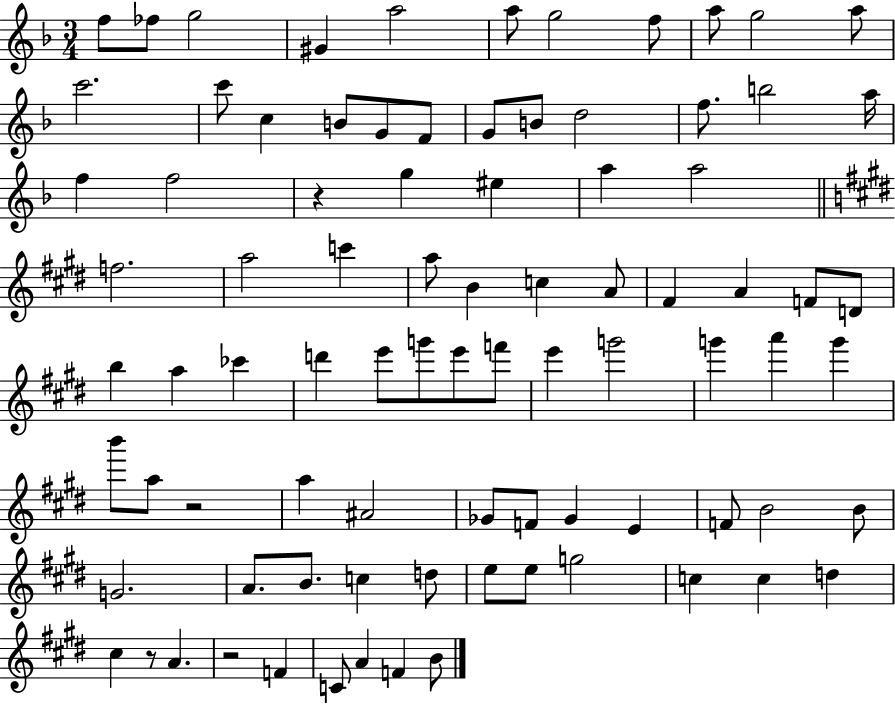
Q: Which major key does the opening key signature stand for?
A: F major